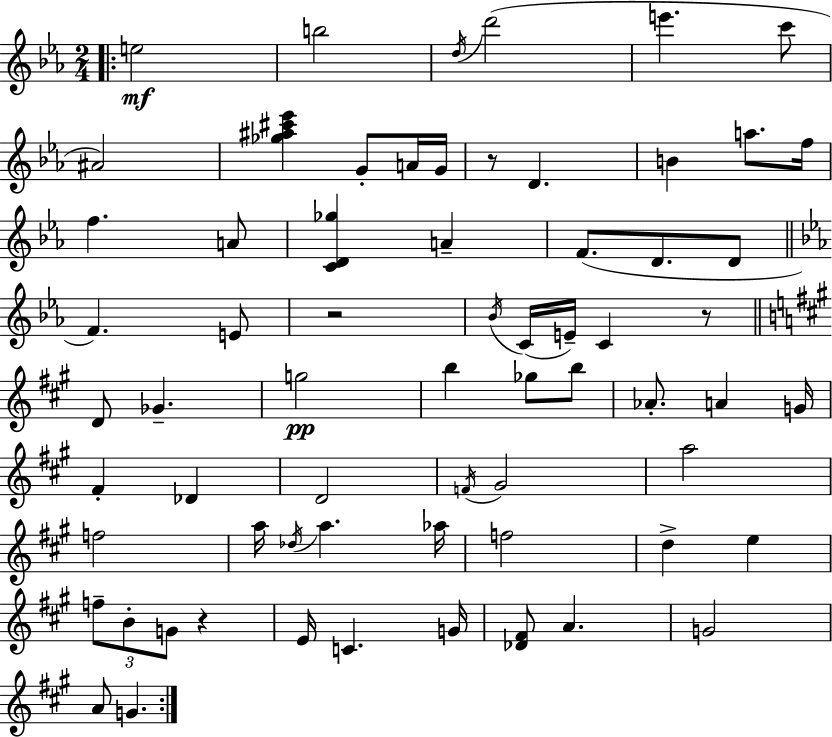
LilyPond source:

{
  \clef treble
  \numericTimeSignature
  \time 2/4
  \key ees \major
  \repeat volta 2 { \bar ".|:" e''2\mf | b''2 | \acciaccatura { d''16 }( d'''2 | e'''4. c'''8 | \break ais'2) | <ges'' ais'' cis''' ees'''>4 g'8-. a'16 g'16 | r8 d'4. | b'4 a''8. f''16 | \break f''4. a'8 | <c' d' ges''>4 a'4-- | f'8.( d'8. d'8 | \bar "||" \break \key ees \major f'4.) e'8 | r2 | \acciaccatura { bes'16 }( c'16 e'16--) c'4 r8 | \bar "||" \break \key a \major d'8 ges'4.-- | g''2\pp | b''4 ges''8 b''8 | aes'8.-. a'4 g'16 | \break fis'4-. des'4 | d'2 | \acciaccatura { f'16 } gis'2 | a''2 | \break f''2 | a''16 \acciaccatura { des''16 } a''4. aes''16 | f''2 | d''4-> e''4 | \break \tuplet 3/2 { f''8-- b'8-. g'8 } r4 | e'16 c'4. g'16 | <des' fis'>8 a'4. | g'2 | \break a'8 g'4. | }
}